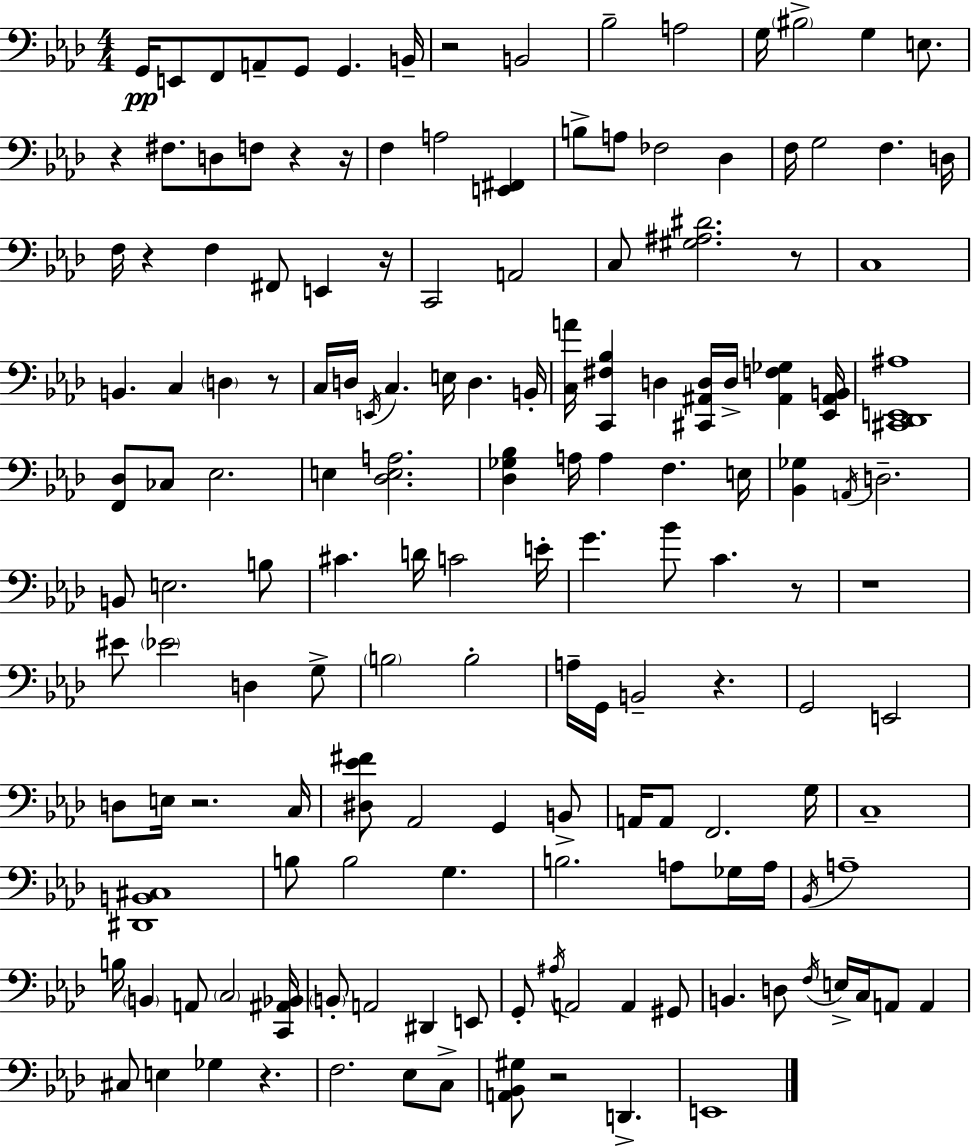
G2/s E2/e F2/e A2/e G2/e G2/q. B2/s R/h B2/h Bb3/h A3/h G3/s B#3/h G3/q E3/e. R/q F#3/e. D3/e F3/e R/q R/s F3/q A3/h [E2,F#2]/q B3/e A3/e Fb3/h Db3/q F3/s G3/h F3/q. D3/s F3/s R/q F3/q F#2/e E2/q R/s C2/h A2/h C3/e [G#3,A#3,D#4]/h. R/e C3/w B2/q. C3/q D3/q R/e C3/s D3/s {E2/s} C3/q. E3/s D3/q. B2/s [C3,A4]/s [C2,F#3,Bb3]/q D3/q [C#2,A#2,D3]/s D3/s [A#2,F3,Gb3]/q [Eb2,A#2,B2]/s [C#2,Db2,E2,A#3]/w [F2,Db3]/e Cb3/e Eb3/h. E3/q [Db3,E3,A3]/h. [Db3,Gb3,Bb3]/q A3/s A3/q F3/q. E3/s [Bb2,Gb3]/q {A2/s} D3/h. B2/e E3/h. B3/e C#4/q. D4/s C4/h E4/s G4/q. Bb4/e C4/q. R/e R/w E#4/e Eb4/h D3/q G3/e B3/h B3/h A3/s G2/s B2/h R/q. G2/h E2/h D3/e E3/s R/h. C3/s [D#3,Eb4,F#4]/e Ab2/h G2/q B2/e A2/s A2/e F2/h. G3/s C3/w [D#2,B2,C#3]/w B3/e B3/h G3/q. B3/h. A3/e Gb3/s A3/s {Bb2/s} A3/w B3/s B2/q A2/e C3/h [C2,A#2,Bb2]/s B2/e A2/h D#2/q E2/e G2/e {A#3/s} A2/h A2/q G#2/e B2/q. D3/e {F3/s} E3/s C3/s A2/e A2/q C#3/e E3/q Gb3/q R/q. F3/h. Eb3/e C3/e [A2,Bb2,G#3]/e R/h D2/q. E2/w